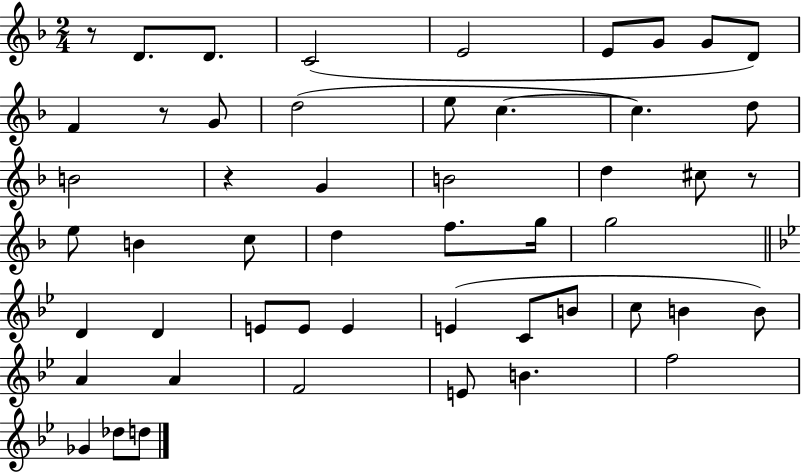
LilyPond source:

{
  \clef treble
  \numericTimeSignature
  \time 2/4
  \key f \major
  r8 d'8. d'8. | c'2( | e'2 | e'8 g'8 g'8 d'8) | \break f'4 r8 g'8 | d''2( | e''8 c''4.~ | c''4.) d''8 | \break b'2 | r4 g'4 | b'2 | d''4 cis''8 r8 | \break e''8 b'4 c''8 | d''4 f''8. g''16 | g''2 | \bar "||" \break \key bes \major d'4 d'4 | e'8 e'8 e'4 | e'4( c'8 b'8 | c''8 b'4 b'8) | \break a'4 a'4 | f'2 | e'8 b'4. | f''2 | \break ges'4 des''8 d''8 | \bar "|."
}